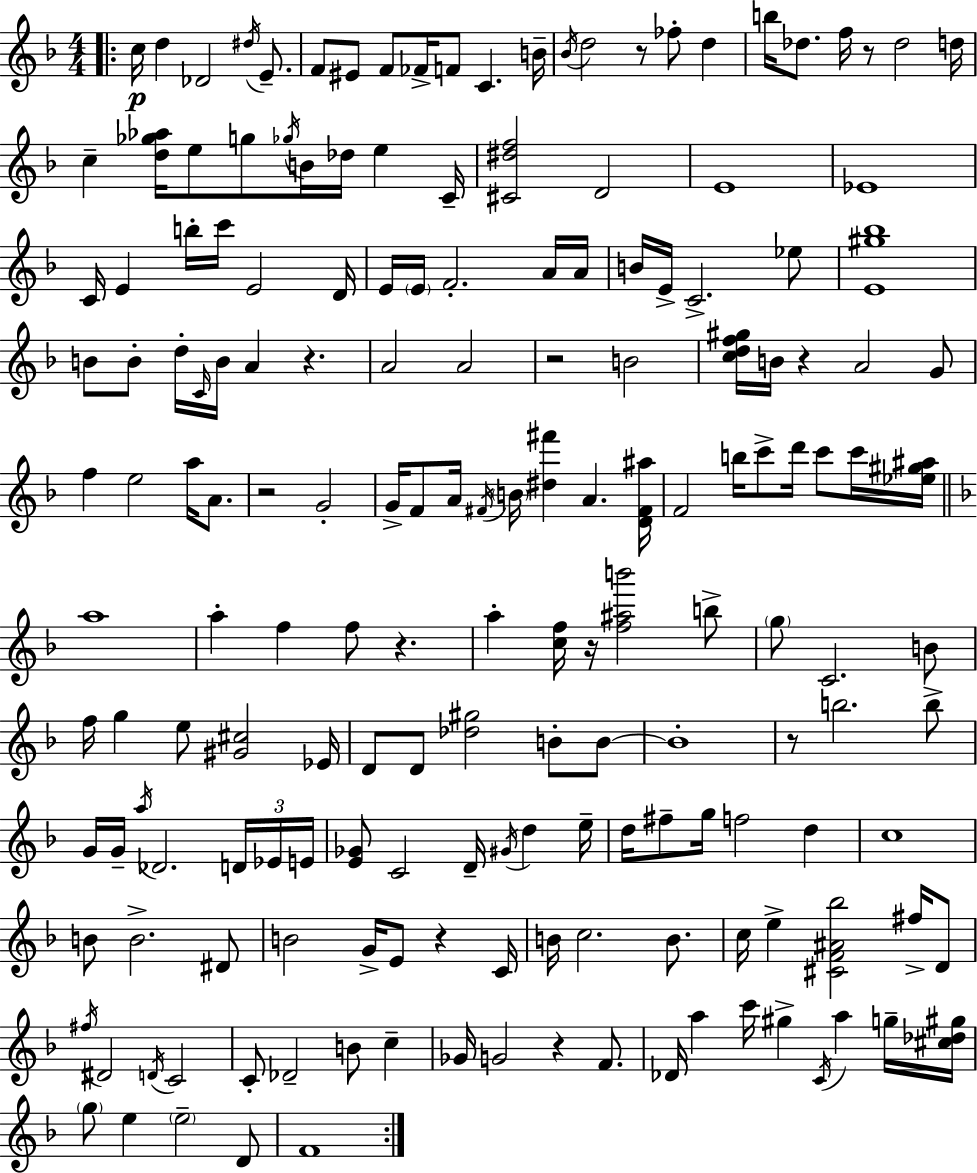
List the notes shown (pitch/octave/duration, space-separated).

C5/s D5/q Db4/h {D#5/s} E4/e. F4/e E#4/e F4/e Fb4/s F4/e C4/q. B4/s {Bb4/s} D5/h R/e Fb5/e D5/q B5/s Db5/e. F5/s R/e Db5/h D5/s C5/q [D5,Gb5,Ab5]/s E5/e G5/e {Gb5/s} B4/s Db5/s E5/q C4/s [C#4,D#5,F5]/h D4/h E4/w Eb4/w C4/s E4/q B5/s C6/s E4/h D4/s E4/s E4/s F4/h. A4/s A4/s B4/s E4/s C4/h. Eb5/e [E4,G#5,Bb5]/w B4/e B4/e D5/s {C4/s} B4/s A4/q R/q. A4/h A4/h R/h B4/h [C5,D5,F5,G#5]/s B4/s R/q A4/h G4/e F5/q E5/h A5/s A4/e. R/h G4/h G4/s F4/e A4/s {F#4/s} B4/s [D#5,F#6]/q A4/q. [D4,F#4,A#5]/s F4/h B5/s C6/e D6/s C6/e C6/s [Eb5,G#5,A#5]/s A5/w A5/q F5/q F5/e R/q. A5/q [C5,F5]/s R/s [F5,A#5,B6]/h B5/e G5/e C4/h. B4/e F5/s G5/q E5/e [G#4,C#5]/h Eb4/s D4/e D4/e [Db5,G#5]/h B4/e B4/e B4/w R/e B5/h. B5/e G4/s G4/s {A5/s} Db4/h. 3(D4/s Eb4/s E4/s) [E4,Gb4]/e C4/h D4/s {G#4/s} D5/q E5/s D5/s F#5/e G5/s F5/h D5/q C5/w B4/e B4/h. D#4/e B4/h G4/s E4/e R/q C4/s B4/s C5/h. B4/e. C5/s E5/q [C#4,F4,A#4,Bb5]/h F#5/s D4/e {F#5/s} D#4/h {D4/s} C4/h C4/e Db4/h B4/e C5/q Gb4/s G4/h R/q F4/e. Db4/s A5/q C6/s G#5/q {C4/s} A5/q G5/s [C#5,Db5,G#5]/s G5/e E5/q E5/h D4/e F4/w